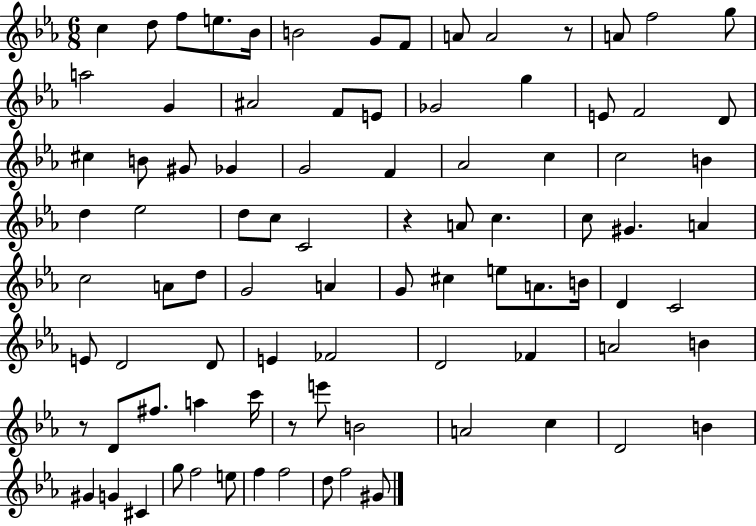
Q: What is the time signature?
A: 6/8